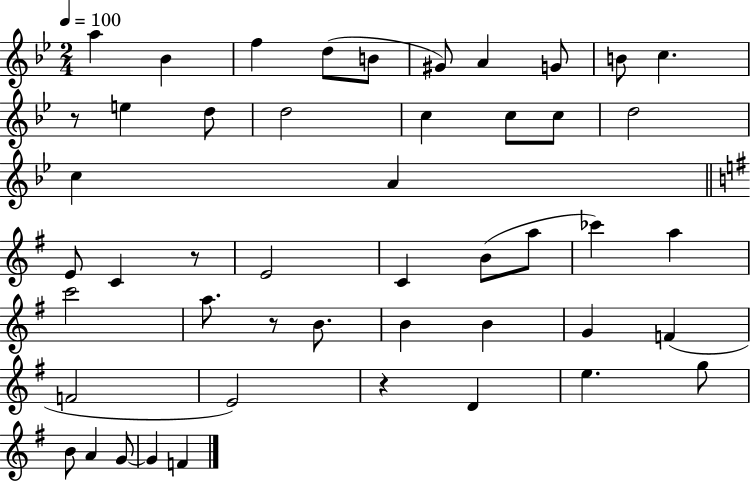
A5/q Bb4/q F5/q D5/e B4/e G#4/e A4/q G4/e B4/e C5/q. R/e E5/q D5/e D5/h C5/q C5/e C5/e D5/h C5/q A4/q E4/e C4/q R/e E4/h C4/q B4/e A5/e Cb6/q A5/q C6/h A5/e. R/e B4/e. B4/q B4/q G4/q F4/q F4/h E4/h R/q D4/q E5/q. G5/e B4/e A4/q G4/e G4/q F4/q